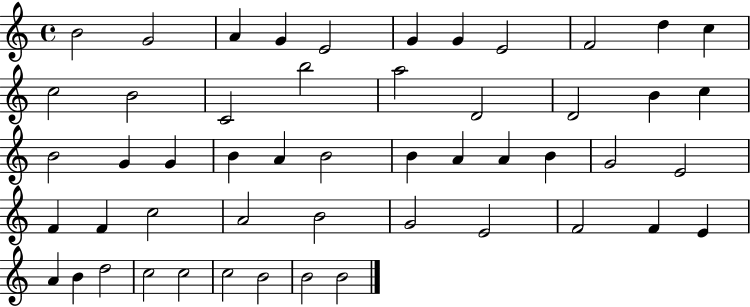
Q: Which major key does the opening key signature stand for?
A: C major